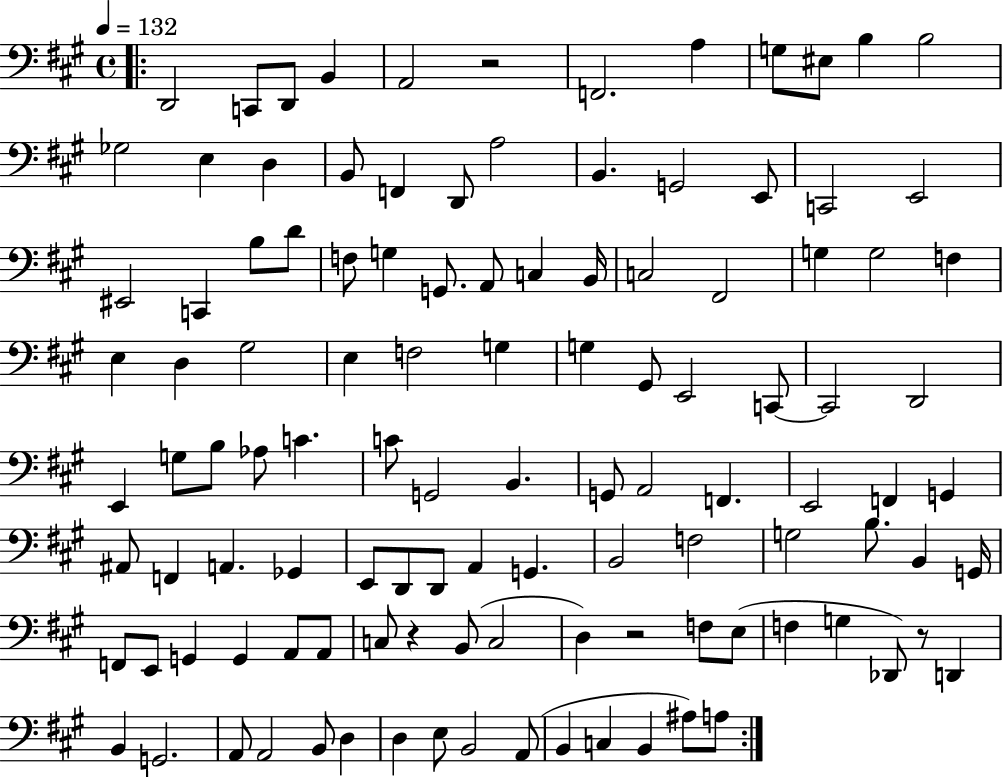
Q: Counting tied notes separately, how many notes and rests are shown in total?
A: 114